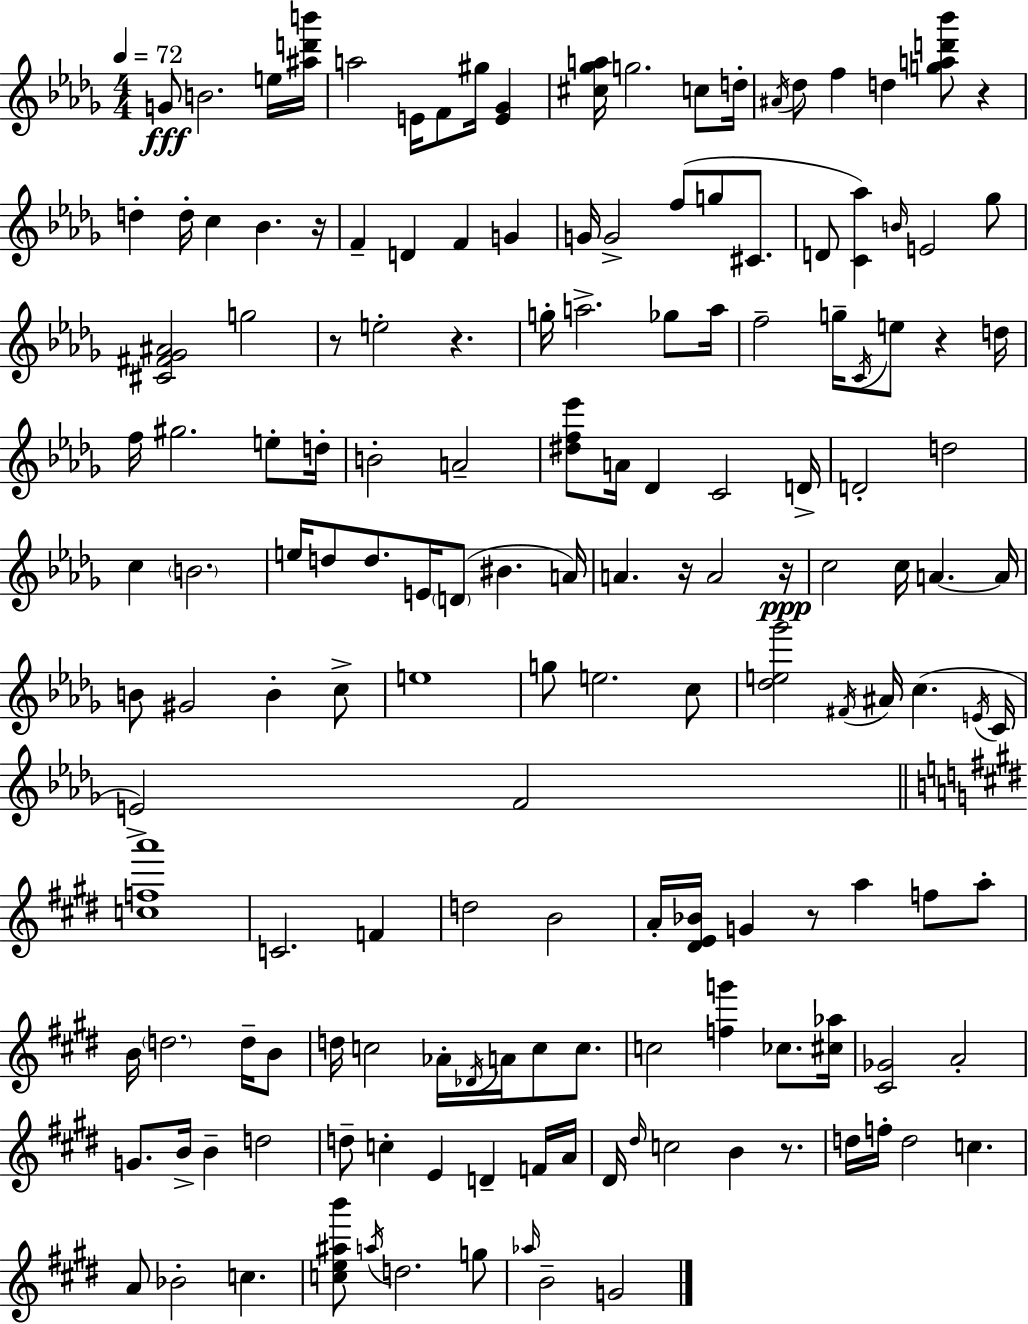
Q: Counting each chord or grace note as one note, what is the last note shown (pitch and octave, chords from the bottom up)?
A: G4